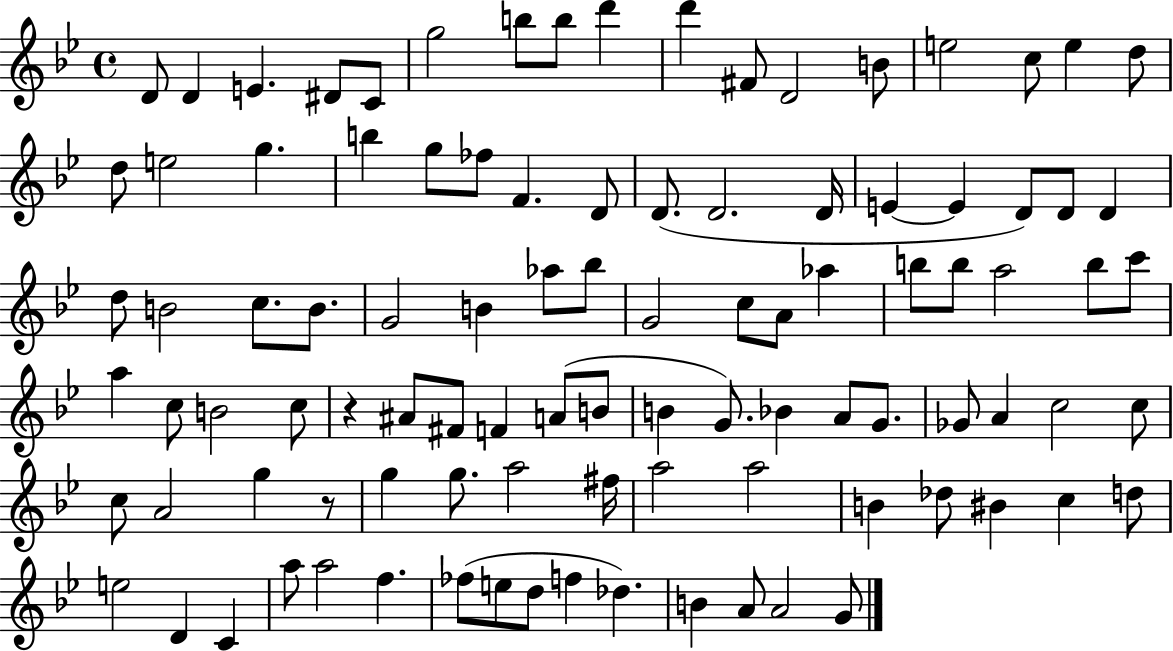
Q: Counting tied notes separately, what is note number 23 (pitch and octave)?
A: Fb5